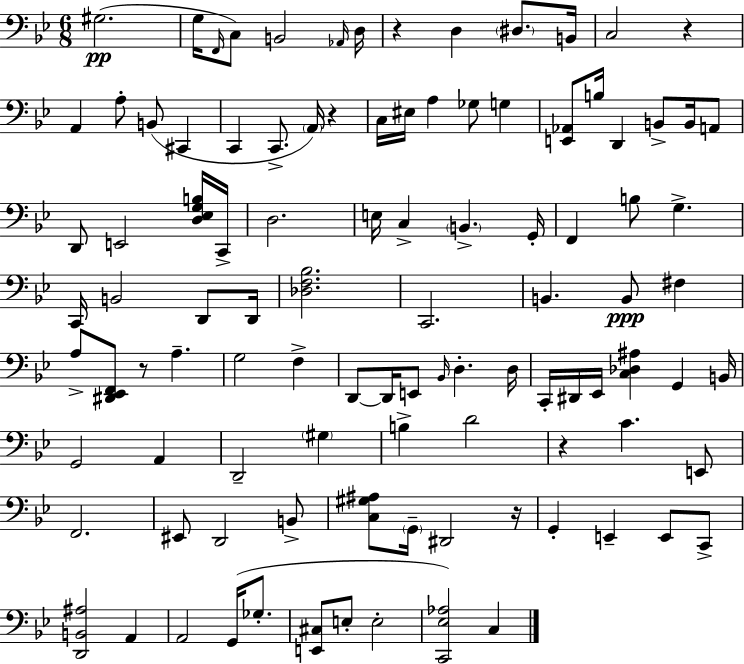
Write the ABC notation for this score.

X:1
T:
M:6/8
L:1/8
K:Gm clef=bass
(!pp!^G,6 | G,/2 {F,,/2} C,) =B,,4 {_A,,/2} D,/2 | z2 D,2 ^D,3/2 =B,,/2 | C,4 z2 |
A,,2 .A, (=B,, ^C,,2 | C,,2 !accent!C,,3/2 A,,/2) z2 | C,/2 ^E,/2 A,2 _G, =G,2 | [=E,,_A,,] =B,/2 D,,2 !accent!=B,, =B,,/2 =A,, |
D,, =E,,4 [D,_E,G,=B,]/2 !accent!C,,/2 | D,6 | =E,/2 !accent!C,2 !accent!=B,,3 .G,,/2 | F,,2 =B, !accent!G,3 |
C,,/2 =B,,4 D,, D,,/2 | [_D,F,B,]6 | C,,6 | =B,,3 !ppp!=B,, ^F,2 |
!accent!A, [^D,,E,,F,,] z !tenuto!A,3 | G,4 !accent!F,2 | D,,- D,,/2 =E,, {B,,/2} .D,3 D,/2 | .C,,/2 ^D,,/2 E,,/2 [C,_D,^A,]2 G,,2 =B,,/2 |
G,,4 A,,2 | !tenuto!D,,4 ^G,2 | !accent!=B,2 D4 | z2 C3 =E,, |
F,,6 | ^E,, D,,4 !accent!=B,, | [C,^G,^A,] !tenuto!=G,,/2 ^D,,4 z/2 | .G,,2 !tenuto!=E,,2 =E,, !accent!C,, |
[D,,=B,,^A,]4 =A,,2 | A,,4 (G,,/2 ._G,3/2 | [=E,,^C,] .=E, .=E,4 | [C,,E,_A,]4) C,2 |]